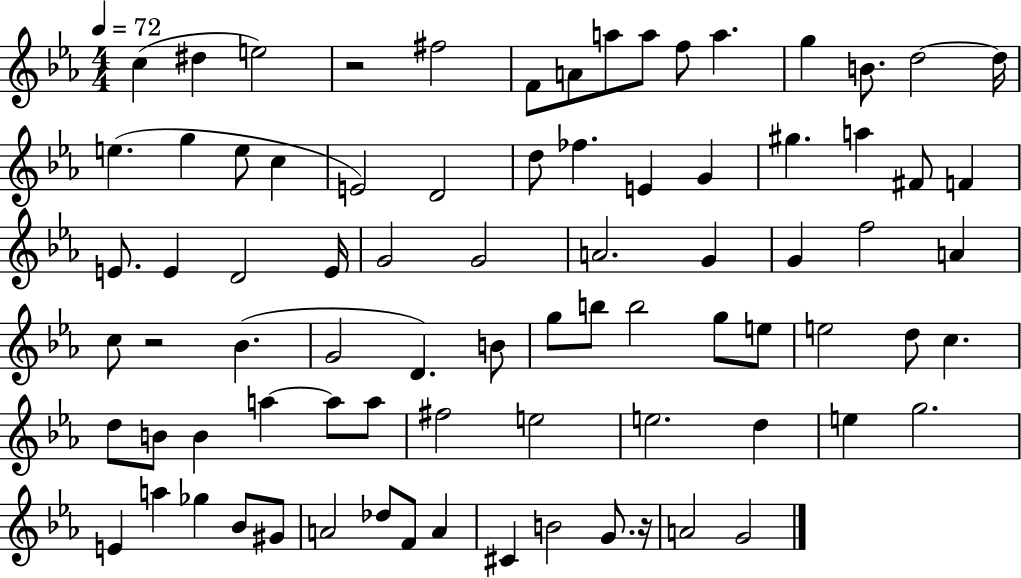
{
  \clef treble
  \numericTimeSignature
  \time 4/4
  \key ees \major
  \tempo 4 = 72
  c''4( dis''4 e''2) | r2 fis''2 | f'8 a'8 a''8 a''8 f''8 a''4. | g''4 b'8. d''2~ d''16 | \break e''4.( g''4 e''8 c''4 | e'2) d'2 | d''8 fes''4. e'4 g'4 | gis''4. a''4 fis'8 f'4 | \break e'8. e'4 d'2 e'16 | g'2 g'2 | a'2. g'4 | g'4 f''2 a'4 | \break c''8 r2 bes'4.( | g'2 d'4.) b'8 | g''8 b''8 b''2 g''8 e''8 | e''2 d''8 c''4. | \break d''8 b'8 b'4 a''4~ a''8 a''8 | fis''2 e''2 | e''2. d''4 | e''4 g''2. | \break e'4 a''4 ges''4 bes'8 gis'8 | a'2 des''8 f'8 a'4 | cis'4 b'2 g'8. r16 | a'2 g'2 | \break \bar "|."
}